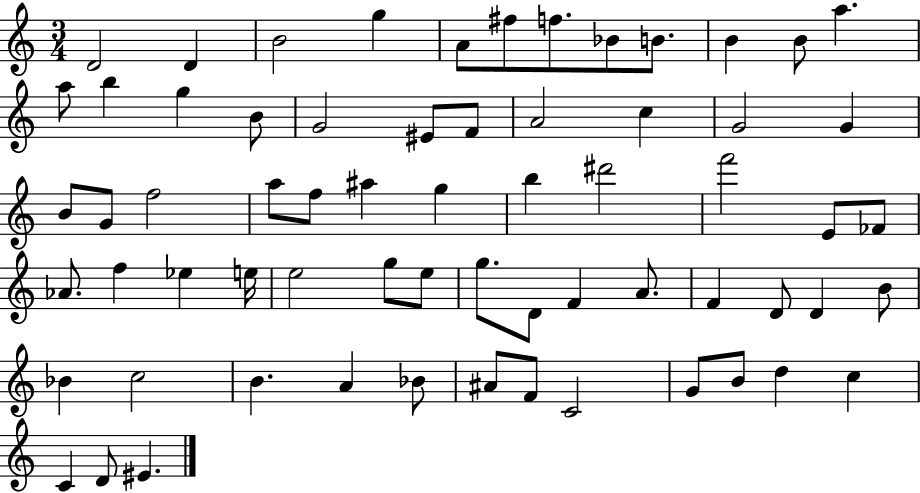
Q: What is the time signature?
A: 3/4